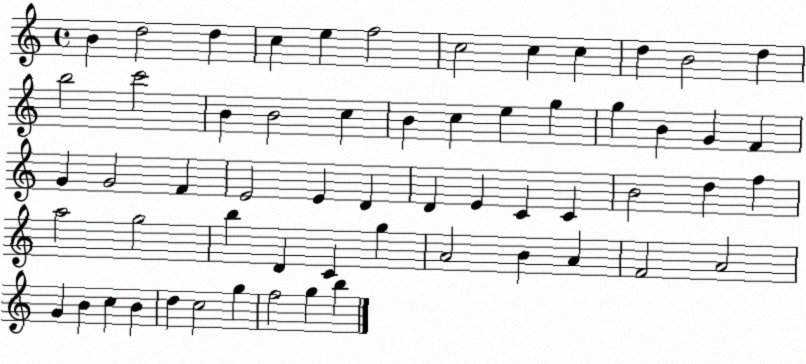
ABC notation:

X:1
T:
M:C
L:1/8
K:C
B2 d4 d2 | c2 e2 f4 | c4 c2 c2 | d2 B4 d2 |
b4 c'4 | B2 B4 c2 | B2 c2 e2 g2 | g2 B2 G2 F2 |
G2 G4 F2 | E4 E2 D2 | D2 E2 C2 C2 | B4 d2 f2 |
a4 g4 | b2 D2 C2 g2 | A4 B2 A2 | F4 A4 |
G2 B2 c2 B2 | d2 c4 g2 | f4 g2 b2 |]